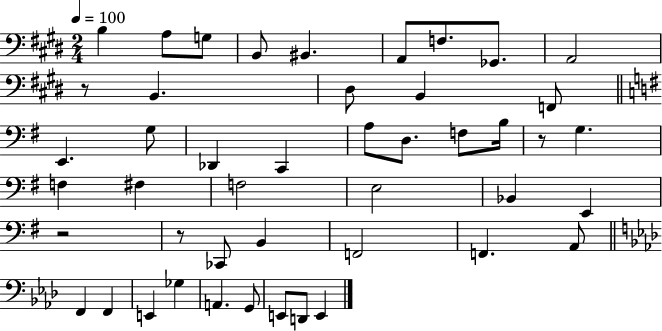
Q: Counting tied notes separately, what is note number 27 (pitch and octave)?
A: Bb2